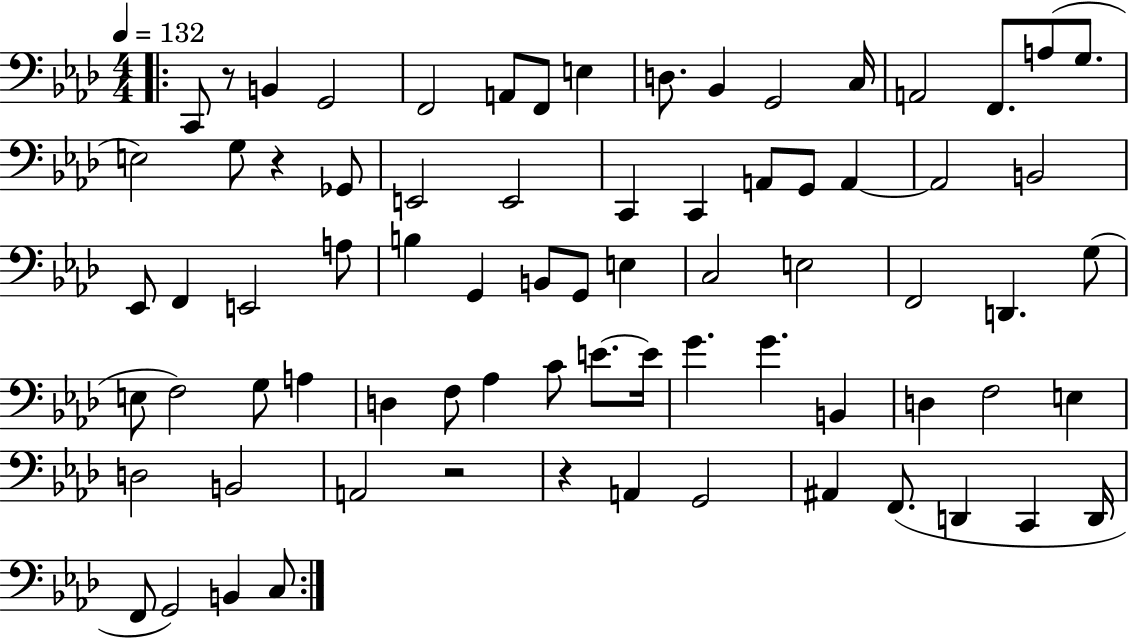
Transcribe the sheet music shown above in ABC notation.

X:1
T:
M:4/4
L:1/8
Q:1/4=132
K:Ab clef=bass
|: C,, z =B,,2 G,,4 | F,,4 =A,, F,, =E,2 | =D,3/2 B,,2 G,,4 C,/2 | =A,,4 F,,3/2 (=A, G,3/2 |
=E,4) G, z2 _G,, | =E,,4 =E,,4 | C,,2 C,,2 =A,, G,, =A,,2- | =A,,4 =B,,4 |
E,, F,,2 =E,,4 =A, | =B,2 G,,2 =B,, G,, =E,2 | C,4 =E,4 | F,,4 =D,,3 (G, |
=E, F,4) G, =A,2 | =D,2 F, A,2 C =E3/2- =E/2 | G3 G3 =B,,2 | =D,2 F,4 =E,2 |
=D,4 =B,,4 | =A,,4 z4 | z2 =A,,2 G,,4 | ^A,,2 (F,,3/2 =D,,2 C,,2 =D,,/2 |
F,, G,,4) =B,,2 C, :|